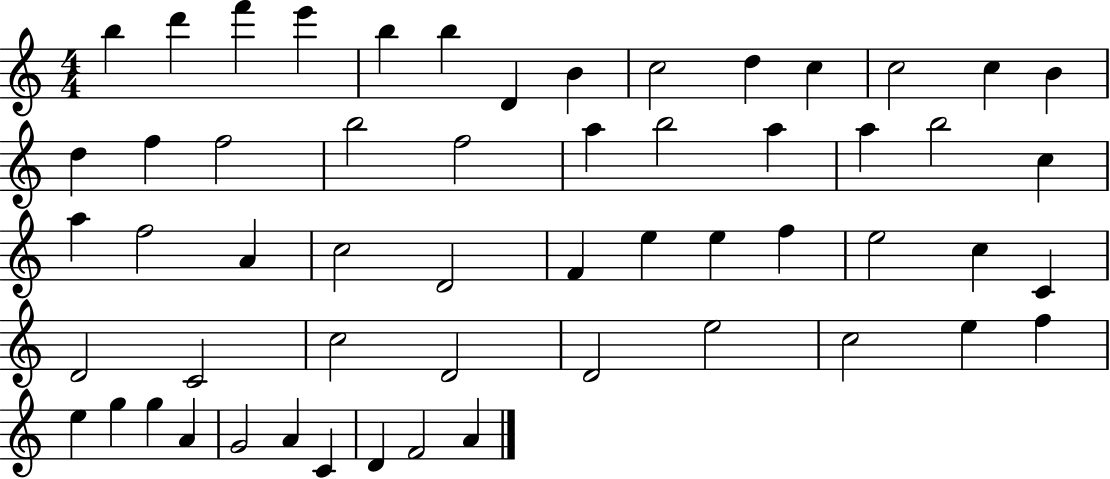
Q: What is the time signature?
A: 4/4